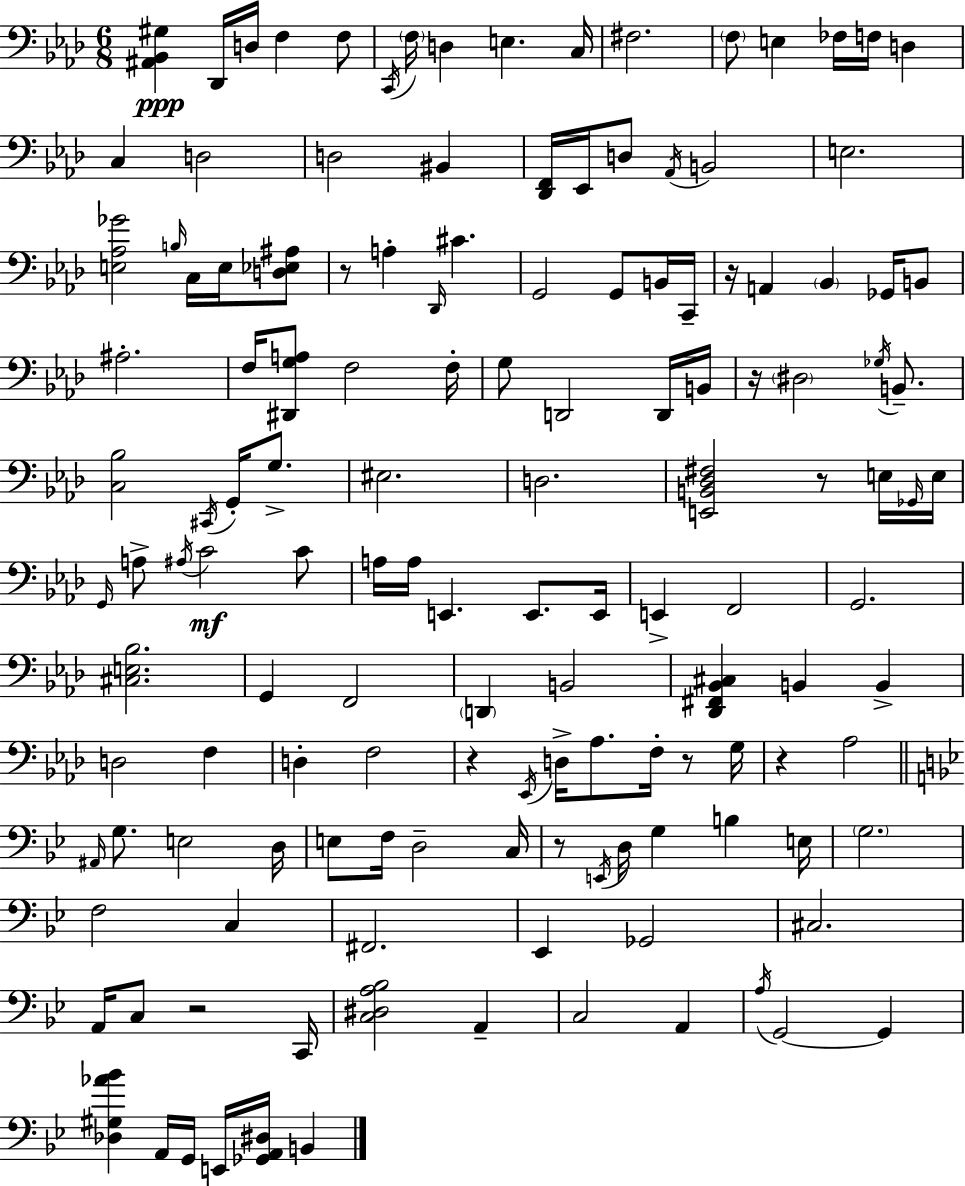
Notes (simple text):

[A#2,Bb2,G#3]/q Db2/s D3/s F3/q F3/e {C2/s} F3/s D3/q E3/q. C3/s F#3/h. F3/e E3/q Fb3/s F3/s D3/q C3/q D3/h D3/h B#2/q [Db2,F2]/s Eb2/s D3/e {Ab2/s} B2/h E3/h. [E3,Ab3,Gb4]/h {B3/s} C3/s E3/s [D3,Eb3,A#3]/e R/e A3/q {Db2/s} C#4/q. G2/h G2/e B2/s C2/s R/s A2/q Bb2/q Gb2/s B2/e A#3/h. F3/s [D#2,G3,A3]/e F3/h F3/s G3/e D2/h D2/s B2/s R/s D#3/h {Gb3/s} B2/e. [C3,Bb3]/h {C#2/s} G2/s G3/e. E#3/h. D3/h. [E2,B2,Db3,F#3]/h R/e E3/s {Gb2/s} E3/s {G2/s} A3/e {A#3/s} C4/h C4/e A3/s A3/s E2/q. E2/e. E2/s E2/q F2/h G2/h. [C#3,E3,Bb3]/h. G2/q F2/h D2/q B2/h [Db2,F#2,Bb2,C#3]/q B2/q B2/q D3/h F3/q D3/q F3/h R/q {Eb2/s} D3/s Ab3/e. F3/s R/e G3/s R/q Ab3/h {A#2/s} G3/e. E3/h D3/s E3/e F3/s D3/h C3/s R/e {E2/s} D3/s G3/q B3/q E3/s G3/h. F3/h C3/q F#2/h. Eb2/q Gb2/h C#3/h. A2/s C3/e R/h C2/s [C3,D#3,A3,Bb3]/h A2/q C3/h A2/q {A3/s} G2/h G2/q [Db3,G#3,Ab4,Bb4]/q A2/s G2/s E2/s [Gb2,A2,D#3]/s B2/q